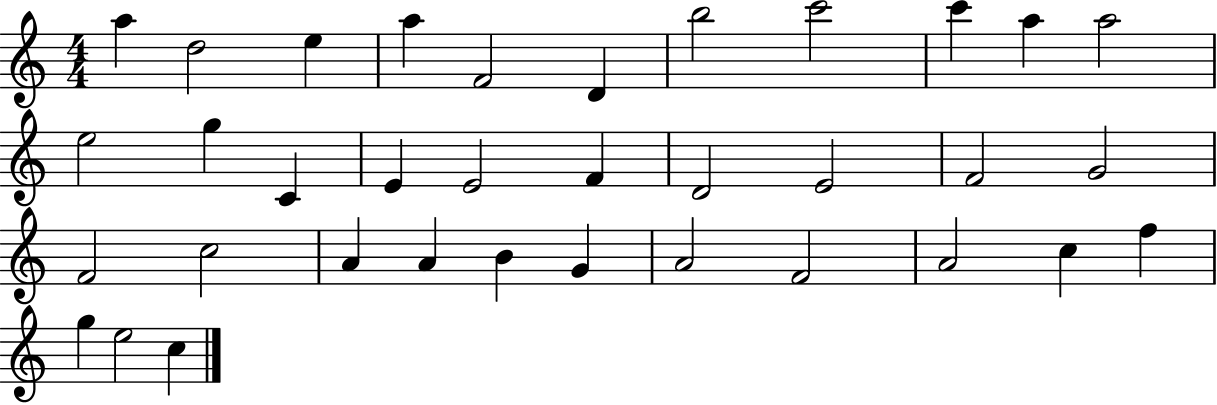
A5/q D5/h E5/q A5/q F4/h D4/q B5/h C6/h C6/q A5/q A5/h E5/h G5/q C4/q E4/q E4/h F4/q D4/h E4/h F4/h G4/h F4/h C5/h A4/q A4/q B4/q G4/q A4/h F4/h A4/h C5/q F5/q G5/q E5/h C5/q